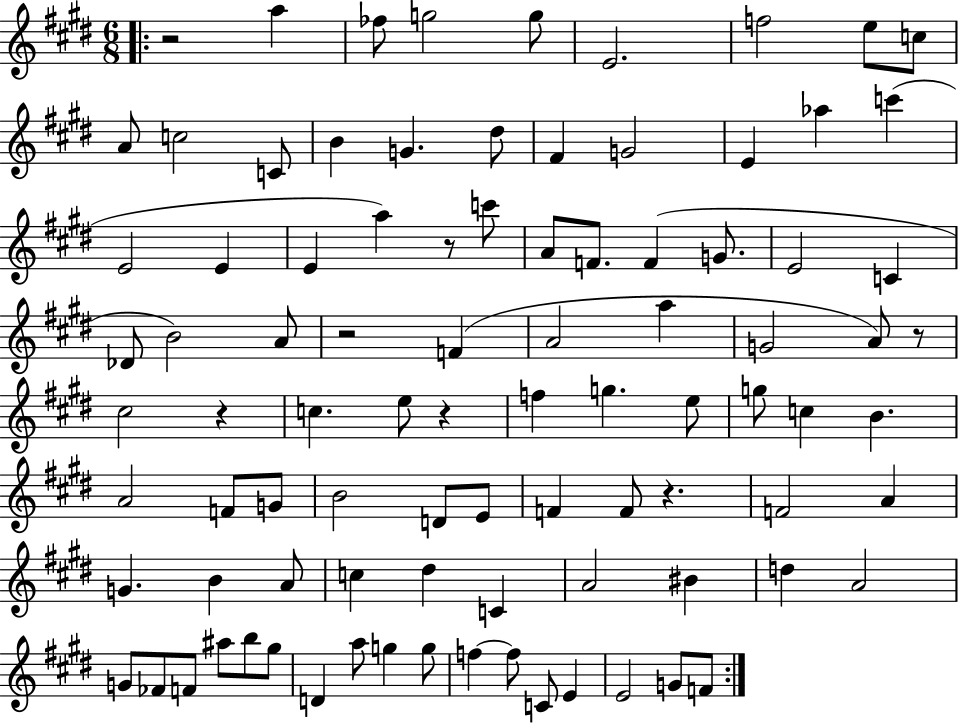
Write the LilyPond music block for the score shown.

{
  \clef treble
  \numericTimeSignature
  \time 6/8
  \key e \major
  \repeat volta 2 { \bar ".|:" r2 a''4 | fes''8 g''2 g''8 | e'2. | f''2 e''8 c''8 | \break a'8 c''2 c'8 | b'4 g'4. dis''8 | fis'4 g'2 | e'4 aes''4 c'''4( | \break e'2 e'4 | e'4 a''4) r8 c'''8 | a'8 f'8. f'4( g'8. | e'2 c'4 | \break des'8 b'2) a'8 | r2 f'4( | a'2 a''4 | g'2 a'8) r8 | \break cis''2 r4 | c''4. e''8 r4 | f''4 g''4. e''8 | g''8 c''4 b'4. | \break a'2 f'8 g'8 | b'2 d'8 e'8 | f'4 f'8 r4. | f'2 a'4 | \break g'4. b'4 a'8 | c''4 dis''4 c'4 | a'2 bis'4 | d''4 a'2 | \break g'8 fes'8 f'8 ais''8 b''8 gis''8 | d'4 a''8 g''4 g''8 | f''4~ f''8 c'8 e'4 | e'2 g'8 f'8 | \break }
}